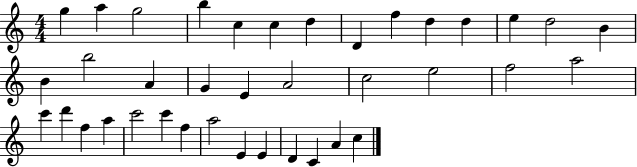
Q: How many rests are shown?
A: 0